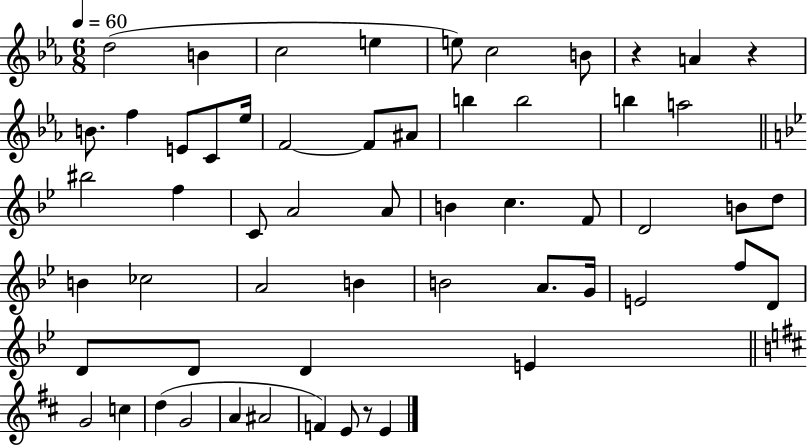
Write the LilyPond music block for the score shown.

{
  \clef treble
  \numericTimeSignature
  \time 6/8
  \key ees \major
  \tempo 4 = 60
  d''2( b'4 | c''2 e''4 | e''8) c''2 b'8 | r4 a'4 r4 | \break b'8. f''4 e'8 c'8 ees''16 | f'2~ f'8 ais'8 | b''4 b''2 | b''4 a''2 | \break \bar "||" \break \key bes \major bis''2 f''4 | c'8 a'2 a'8 | b'4 c''4. f'8 | d'2 b'8 d''8 | \break b'4 ces''2 | a'2 b'4 | b'2 a'8. g'16 | e'2 f''8 d'8 | \break d'8 d'8 d'4 e'4 | \bar "||" \break \key d \major g'2 c''4 | d''4( g'2 | a'4 ais'2 | f'4) e'8 r8 e'4 | \break \bar "|."
}